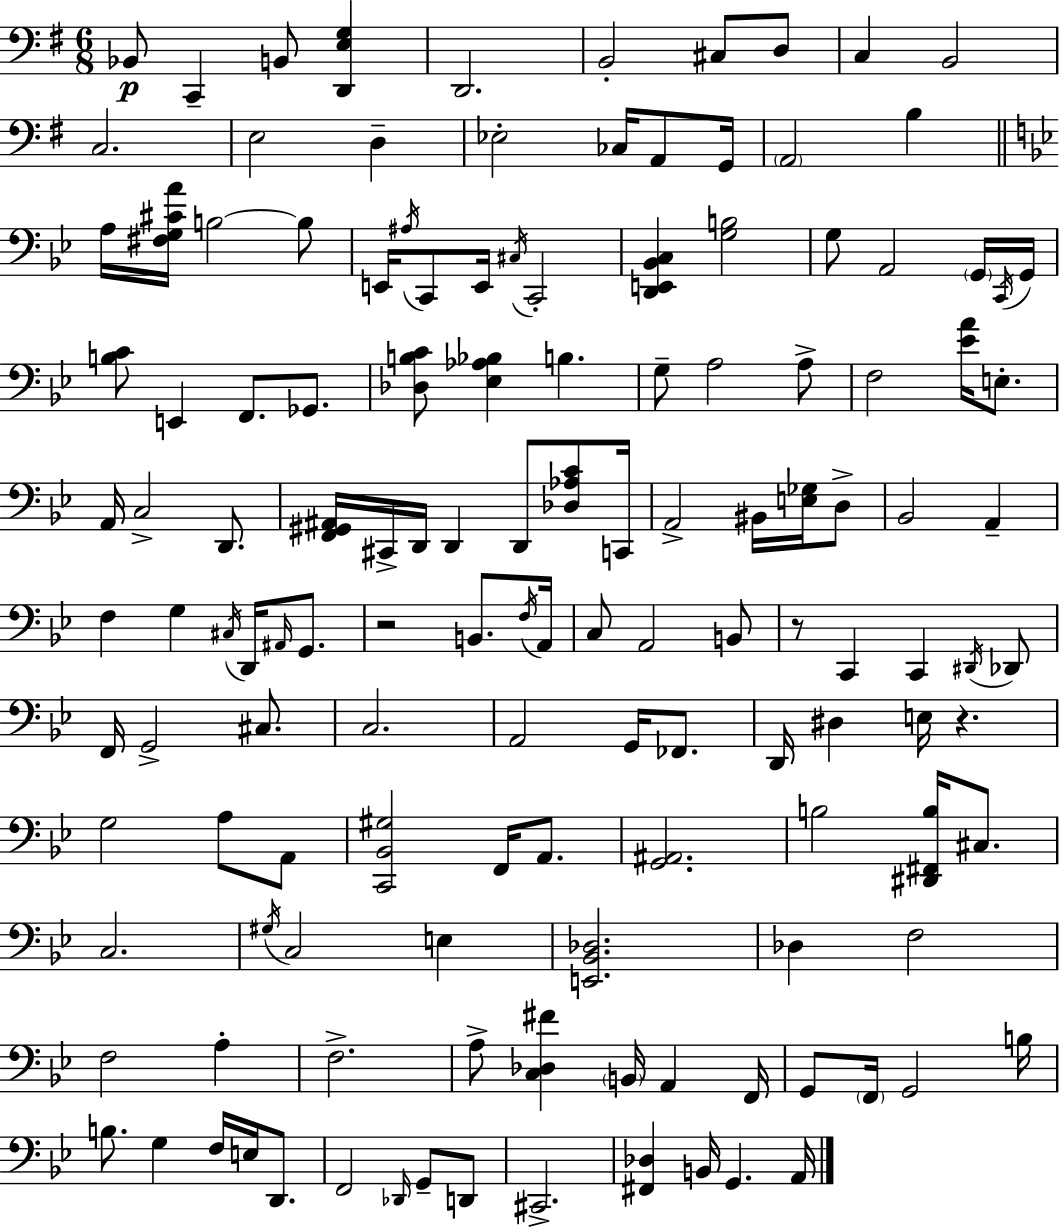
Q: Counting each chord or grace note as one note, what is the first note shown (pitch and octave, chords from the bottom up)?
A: Bb2